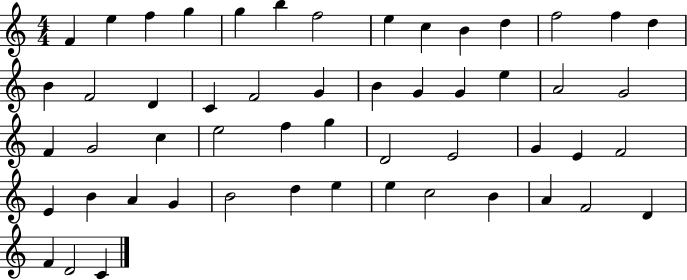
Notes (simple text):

F4/q E5/q F5/q G5/q G5/q B5/q F5/h E5/q C5/q B4/q D5/q F5/h F5/q D5/q B4/q F4/h D4/q C4/q F4/h G4/q B4/q G4/q G4/q E5/q A4/h G4/h F4/q G4/h C5/q E5/h F5/q G5/q D4/h E4/h G4/q E4/q F4/h E4/q B4/q A4/q G4/q B4/h D5/q E5/q E5/q C5/h B4/q A4/q F4/h D4/q F4/q D4/h C4/q